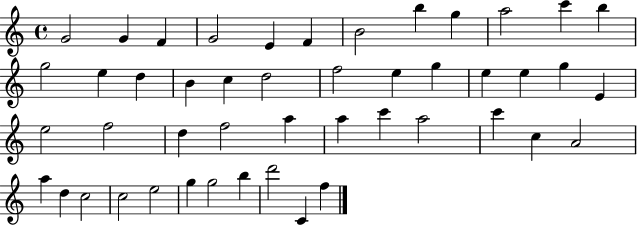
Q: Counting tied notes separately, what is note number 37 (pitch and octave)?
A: A5